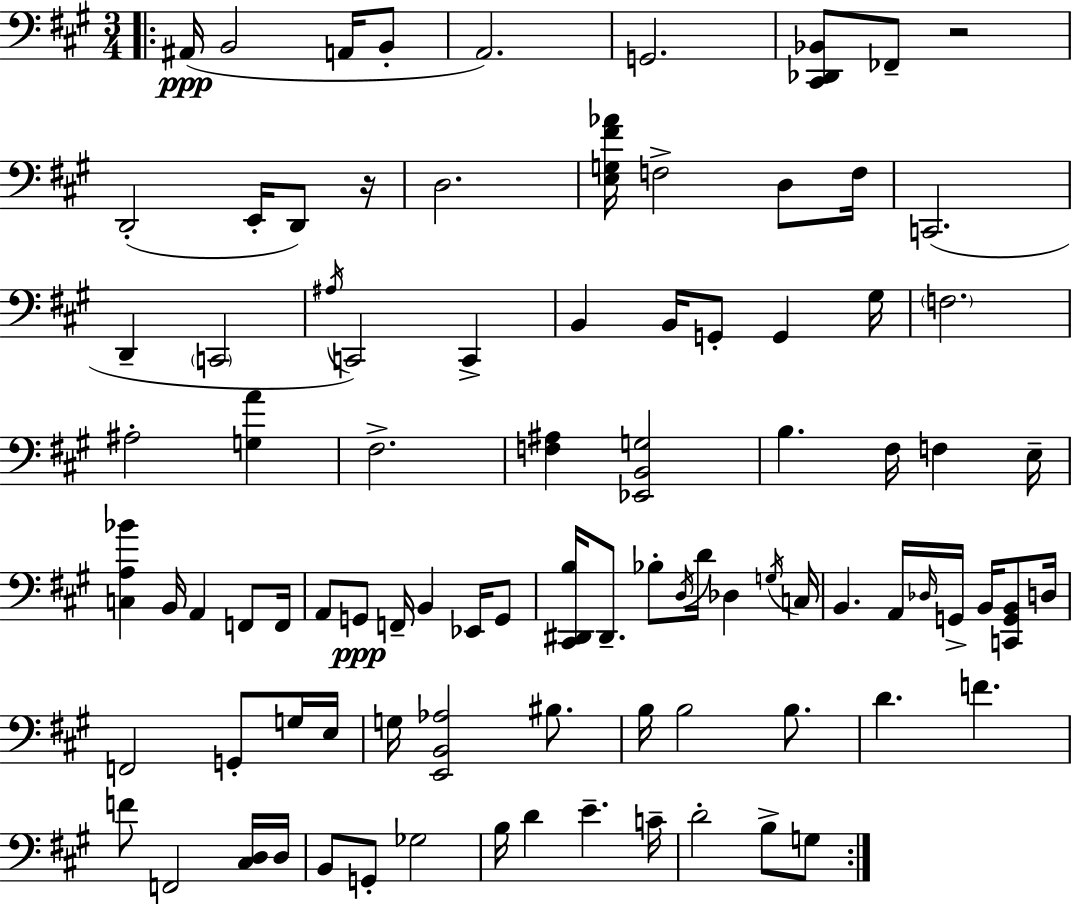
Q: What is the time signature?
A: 3/4